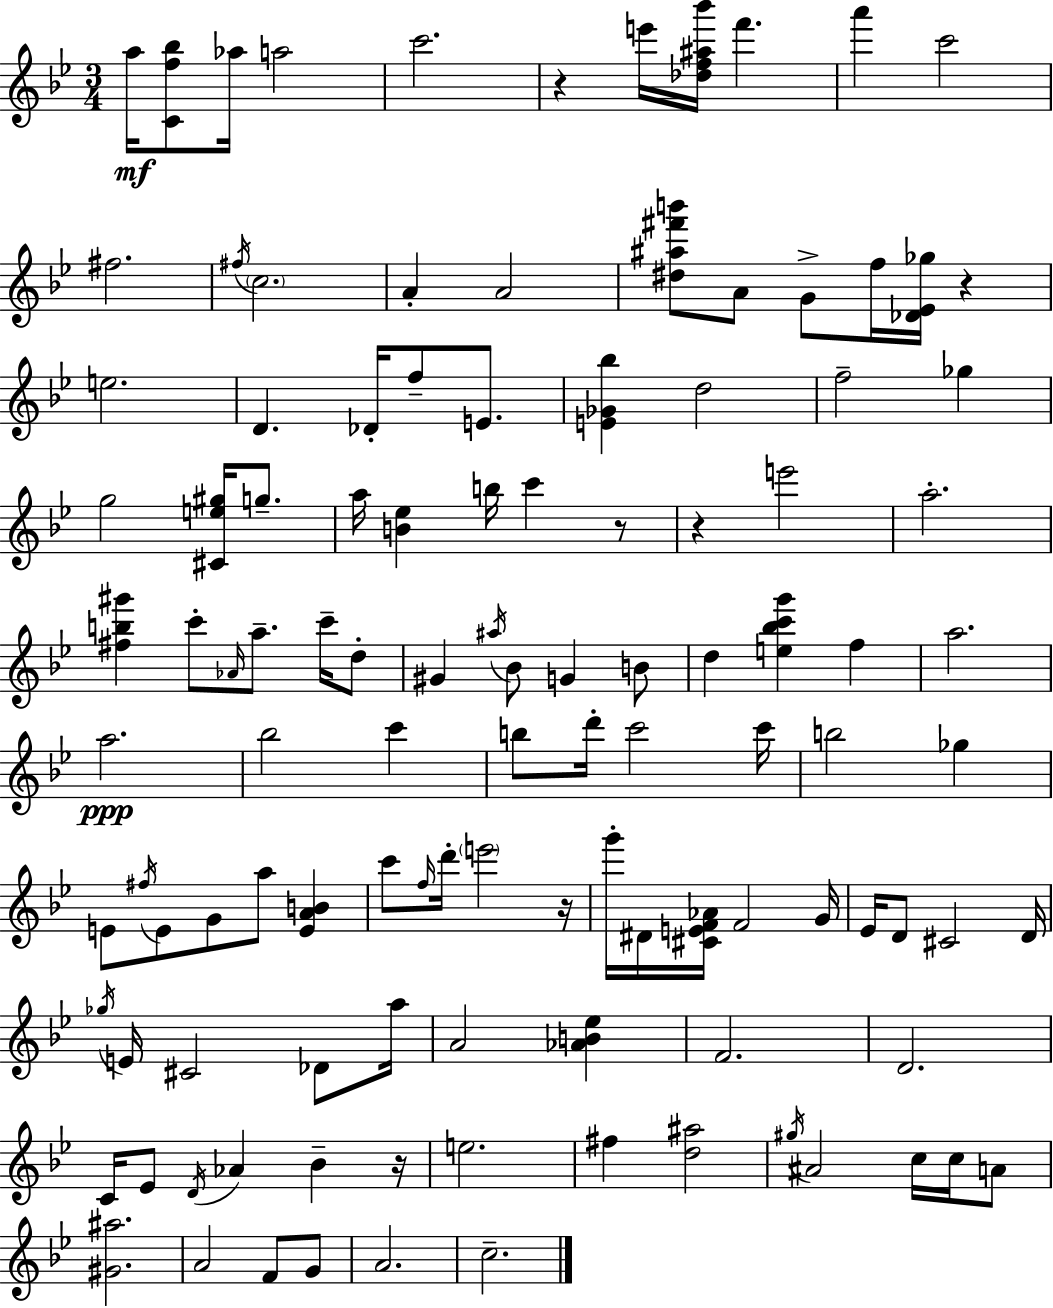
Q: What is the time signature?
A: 3/4